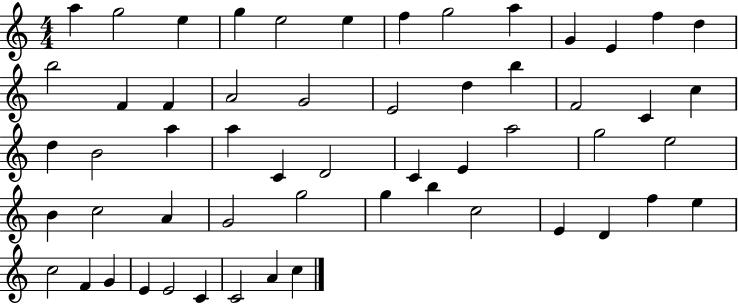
A5/q G5/h E5/q G5/q E5/h E5/q F5/q G5/h A5/q G4/q E4/q F5/q D5/q B5/h F4/q F4/q A4/h G4/h E4/h D5/q B5/q F4/h C4/q C5/q D5/q B4/h A5/q A5/q C4/q D4/h C4/q E4/q A5/h G5/h E5/h B4/q C5/h A4/q G4/h G5/h G5/q B5/q C5/h E4/q D4/q F5/q E5/q C5/h F4/q G4/q E4/q E4/h C4/q C4/h A4/q C5/q